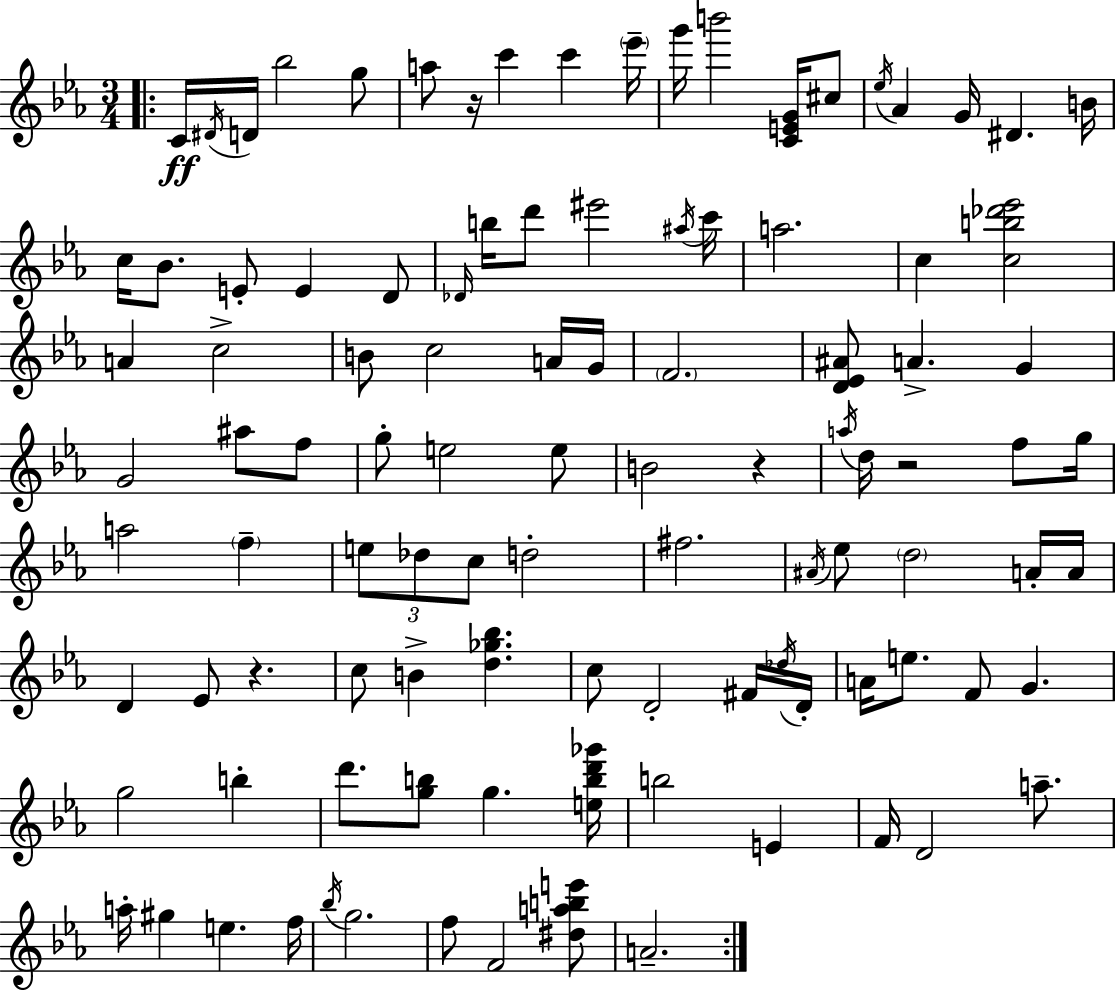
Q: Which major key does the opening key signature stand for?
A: Eb major